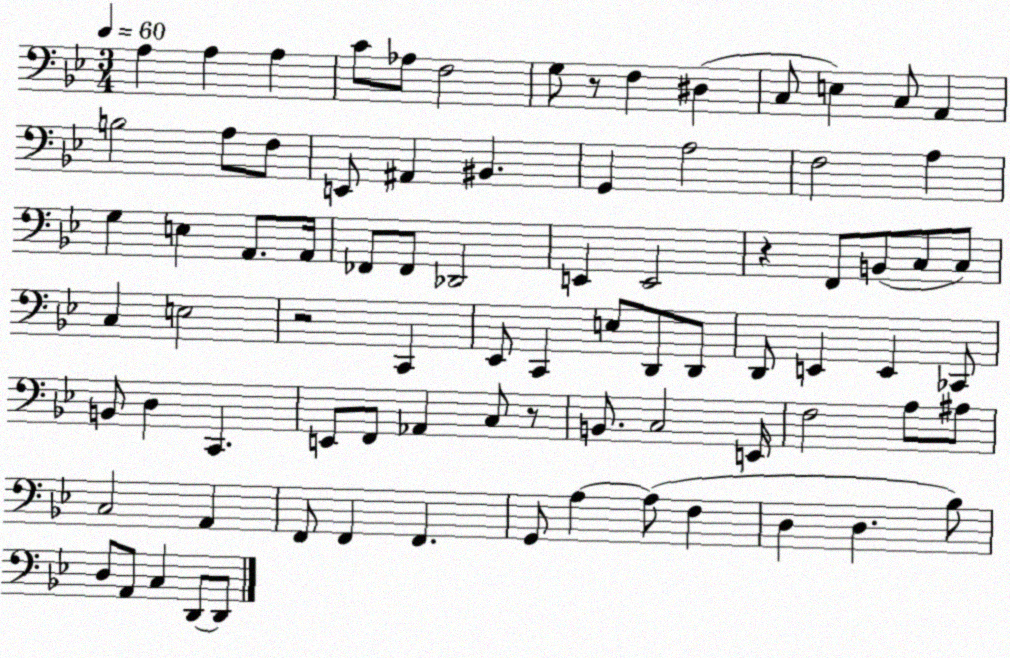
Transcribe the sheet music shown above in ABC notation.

X:1
T:
M:3/4
L:1/8
Q:1/4=60
K:Bb clef=bass
A,2 A,2 A,2 | C _A, F,4 | G, z F,2 (^D,2 | C, =E,2) C, A,,2 |
=B,4 A, F, | =E,, ^A,,2 ^B,,3 | G,,2 A,4 | F,4 A,2 |
G,2 =E,2 A,,3/2 A,,/2 | _F,, _F,, _D,,4 | =E,,2 =E,,4 | z2 F,, (=B,, C, C,) |
C,2 =E,4 | z4 C,,2 | E,, C,,2 =E, D,, D,, | D,, =E,,2 =E,,2 _C,, |
=B,, D,2 C,,3 | =E,, F,, _A,,2 C, z | =B,,3/2 C,4 =E,,/2 | F,4 A, ^A, |
C,4 A,,2 | F,, F,,2 F,,3 | G,, A,2- (A, F,2 | D,2 D,3 B,) |
D, A,, C,2 D,,- D,, |]